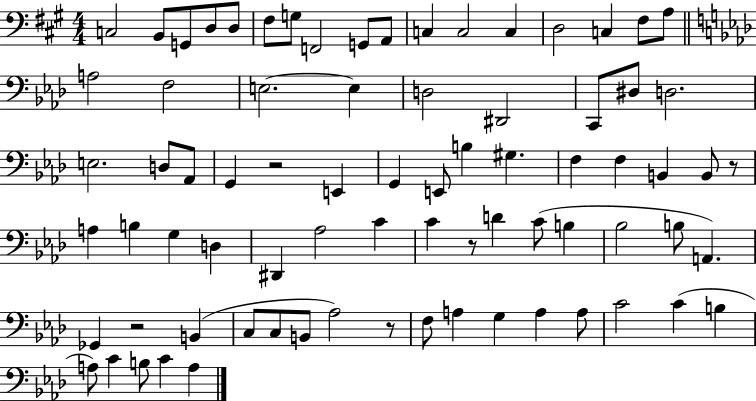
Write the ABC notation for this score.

X:1
T:
M:4/4
L:1/8
K:A clef=bass
=C,4 B,, =G,, D, D, | F, =G, =F,,4 =G,, A,, | =C,2 =C,4 =C,2 | D,4 =C,2 F, A, ||
K:Ab clef=bass
=A,4 F,4 | =E,6- =E,2 | =D,4 ^D,,4 | C,, ^D, =D,6 |
=E,6 =D, A,, | G,,2 z4 =E,,2 | G,,2 =E,, =B,2 ^G,3 | F,2 F,2 =B,,2 =B,, z |
=A,2 =B,2 G,2 =D,2 | ^D,,2 A,4 C2 | C2 z =D2 (C =B,2 | B,4 =B, =A,,3) |
_G,,2 z4 (=B,,2 | C, C, =B,, A,4) z | F, =A,2 G,2 =A,2 =A, | C4 (C2 =B,2 |
=A,) C2 =B, C2 =A,2 |]